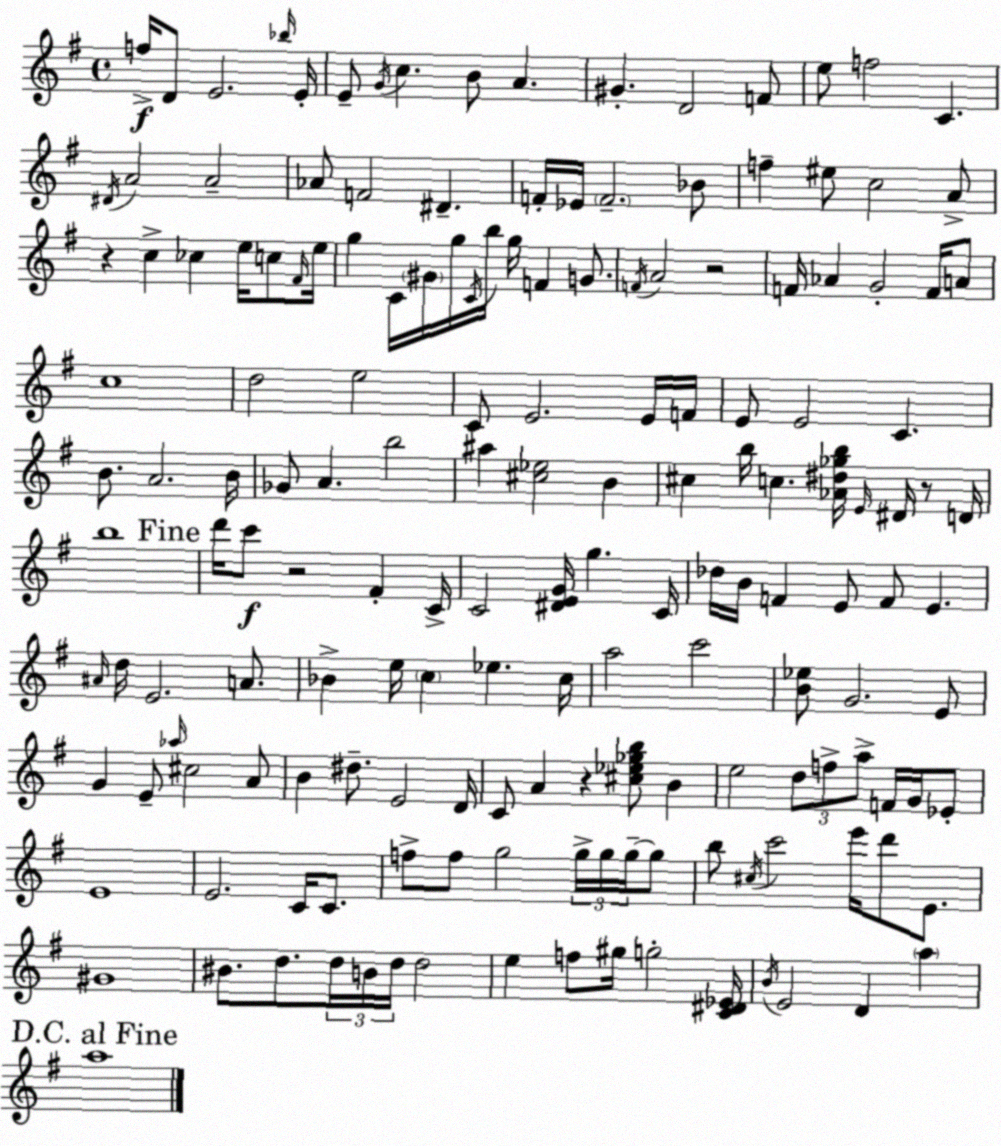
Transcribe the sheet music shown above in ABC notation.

X:1
T:
M:C
L:1/8
K:G
!f!!accent!=f/2 D E6 {_b/2} .E/2 | !tenuto!E {/G/2} c3 B A3 | .^G3 D4 =F | e =f4 C3 |
{/^D/2} A4 !tenuto!A4 | _A =F4 !tenuto!^D3 | .=F/2 _E/2 !tenuto!=F6 _B | !tenuto!=f2 ^e c4 !accent!A |
z2 !accent!c2 _c2 e/2 =c {F/2} e/2 | g2 C/2 ^G/2 =g/2 {/C/2} b/2 =g/2 =F2 =G3/2 | {/=F/2} A4 z4 | =F/2 _A2 .G4 =F/2 =A |
c8 | d4 e4 | C E6 E/2 =F/2 | E E4 C3 |
B3/2 A6 B/2 | _G A3 b4 | ^a2 [^c_e]4 B2 | ^c2 b/2 =c3 [_A^d_gb]/2 {E/2} ^D/2 z =D/2 |
b8 "^Fine"| d'/2 !f!c' z4 .F2 !accent!C/2 | C4 [^DEG]/2 g3 C/2 | _d/2 B/2 =F2 E =F E3 |
{^A/2} d/2 E6 =A3/2 | !accent!_B2 e/2 c2 _e3 c/2 | a4 c'4 | [B_e] G6 =E |
G2 !tenuto!E {_a/2} ^c4 =A | B2 !tenuto!^d3/2 E4 =D/2 | C A2 z2 [^c_e_gb] B2 | e4 (3d !accent!=f !accent!a =F/2 G/2 ._E |
E8 | E6 C/2 C3/2 | !accent!=f =f g4 (3!accent!g/2 g/2 !tenuto!g/2- g | b {/^c/2} =c'4 e'/2 d' E3/2 |
^G8 | ^B3/2 d3/2 (3d/2 =B/2 d/2 d4 | e2 =f ^g/2 .=g4 [C^D_E]/2 | {/B/2} E4 D2 a2 |
a8 "^D.C. al Fine"|]